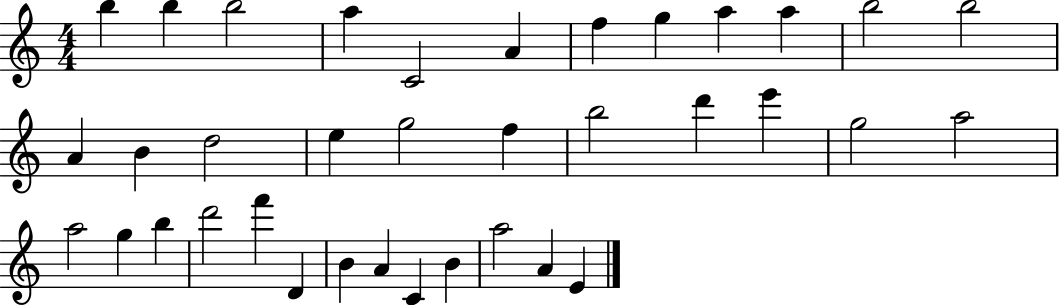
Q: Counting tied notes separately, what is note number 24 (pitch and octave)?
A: A5